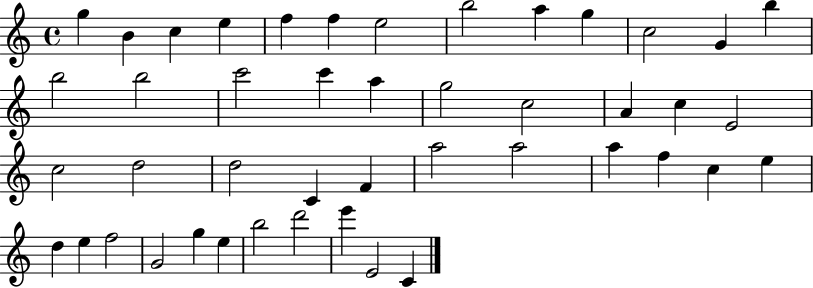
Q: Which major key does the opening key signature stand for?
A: C major